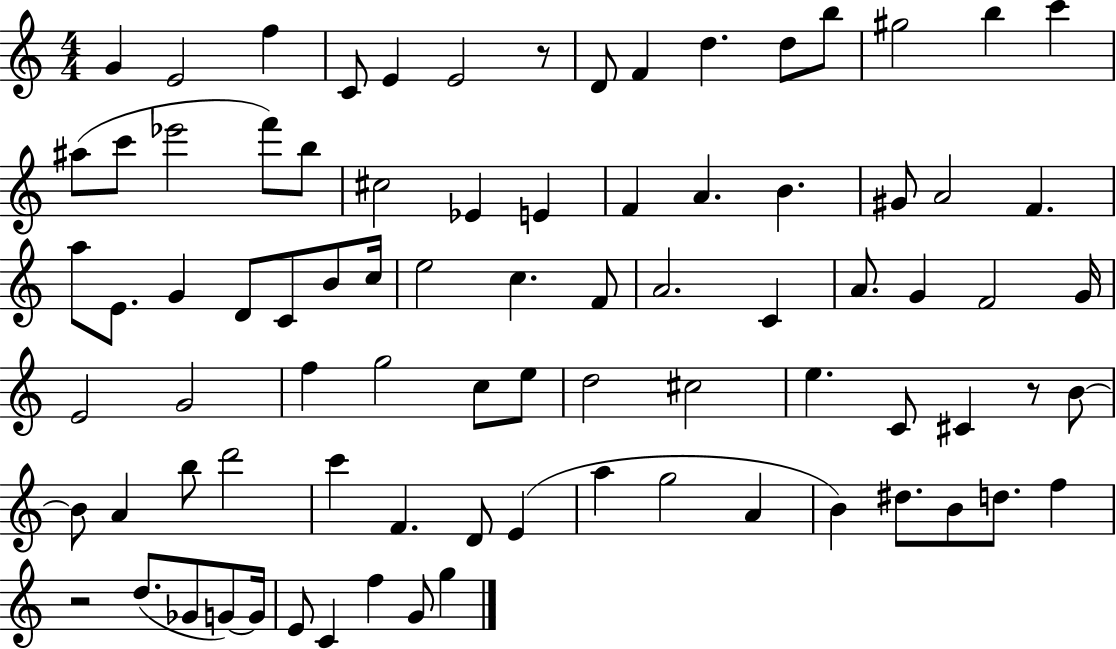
X:1
T:
M:4/4
L:1/8
K:C
G2 E4 f2 | C E2 E4 z | D F2 d3 d b | ^g4 b2 c'2 |
(^a c' _e'4 f') b | ^c4 _E2 =E2 | F2 A3 B3 | ^G A4 F3 |
a E3/2 G2 D C B c/2 | e4 c3 F | A6 C2 | A3/2 G2 F4 G/2 |
E4 G4 | f2 g4 c e | d4 ^c4 | e3 C ^C2 z B- |
B A2 b d'4 | c'2 F3 D (E2 | a2 g4 A2 | B2) ^d3/2 B =d3/2 f2 |
z4 (d3/2 _G =G-) =G/2 | E C2 f2 G g2 |]